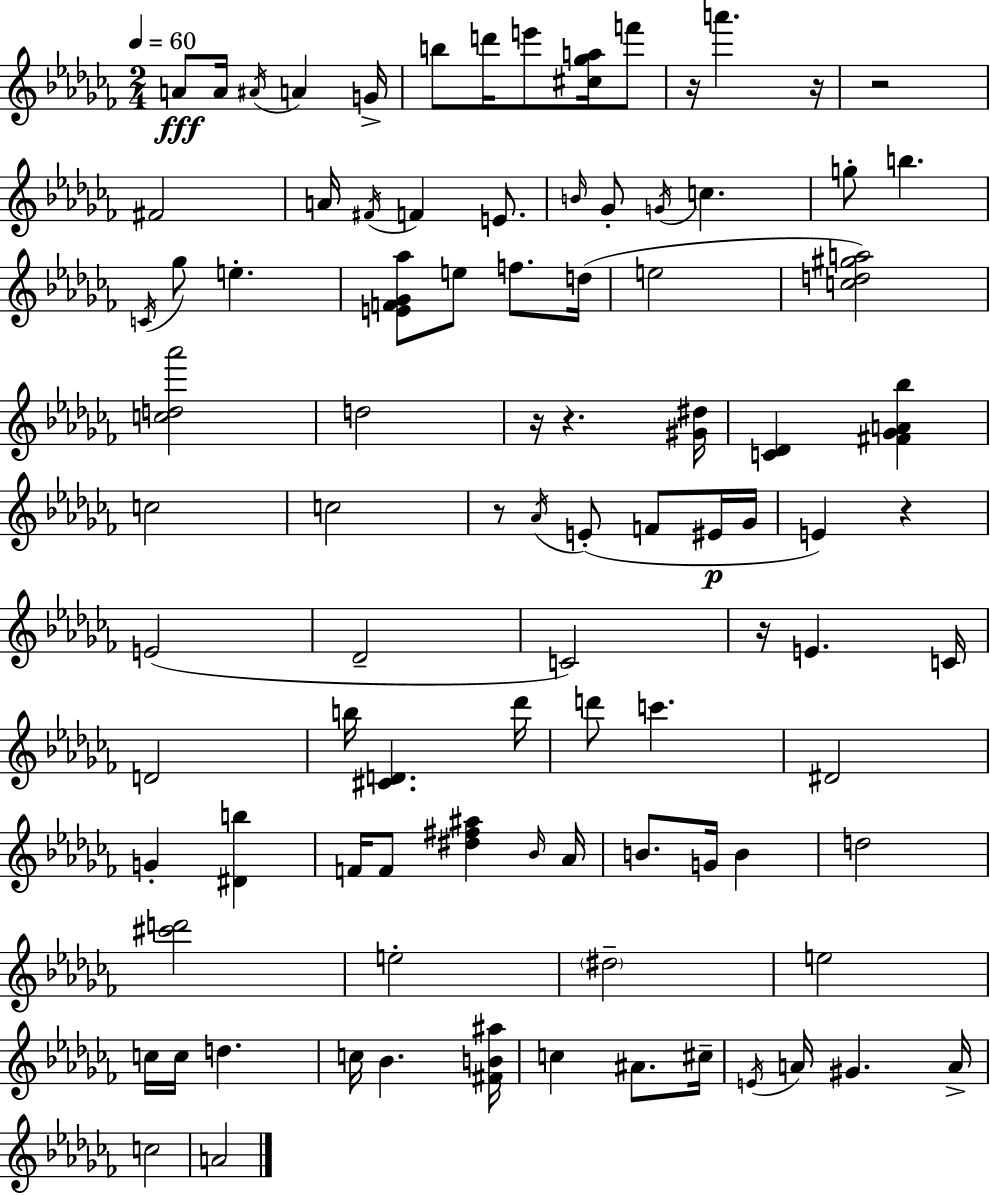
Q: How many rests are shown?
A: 8